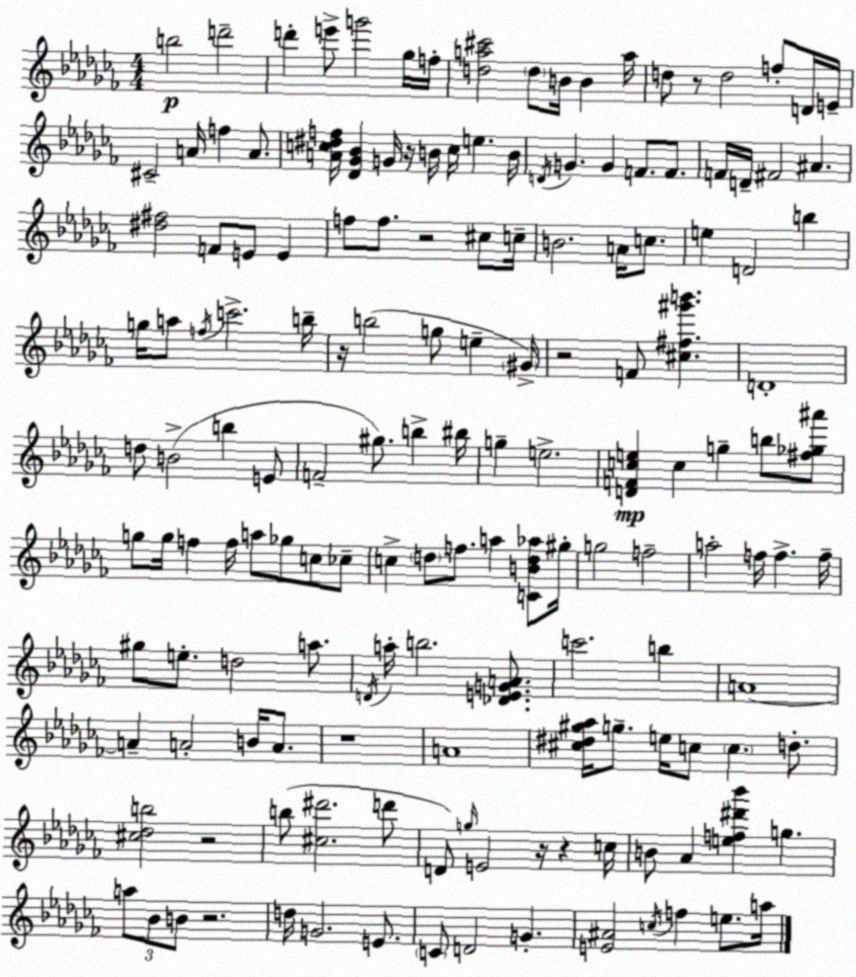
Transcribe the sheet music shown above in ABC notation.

X:1
T:
M:4/4
L:1/8
K:Abm
!p!=b4 !tenuto!=d'4 | .=d'2 !accent!=e' =g'4 _g/2 .=f/2 | [=d=a^c']4 =d =B/2 =B2 =a/2 | =d z =d4 .=f =D/2 !tenuto!=E/2 |
!tenuto!^C4 =A/2 =f2 =A3/2 | [=A=c^d=f]/2 [_DGB]2 =G/2 z/2 =B/2 =c/2 =e3 =B/2 | {/=D/2} =G3 =G2 =F3/2 =F3/2 | =F/2 !tenuto!=D/2 ^F4 ^A3 |
[^d^f]4 =F =E =E2 | =f =f3/2 z4 ^c !tenuto!=c/2 | =B6 =A/2 =c3/2 | =e2 =D4 =b2 |
=g/2 =a {/=f/2} !accent!=c'6 !tenuto!=b/2 | z/2 (=b4 =g !tenuto!=e2 !accent!^G/2) | z4 =F [^c^f^g'=b']3 | .=D8 |
=d (!accent!=B4 =b2 =E | !tenuto!=F4 ^g3/2) !accent!=b2 ^b/2 | !tenuto!=g2 !accent!=e6 | !mp![=D=F=c=e]2 =c2 !tenuto!=g2 =b [^f_g^a'] |
=g =g/2 =f2 =f/2 =a _g =c !tenuto!_c | !accent!=c2 =d =f3/2 =a2 [=C=B=d_a] .^g/2 | =g4 !tenuto!=f4 | .=a4 =f/2 !accent!=f3 !tenuto!=f/2 |
^g .=e3/2 =d4 =a3/2 | {/=D/2} .=a/2 =b6 [_D=E=G=A]3/2 | =c'6 =b2 | =A8- |
!tenuto!=A2 .=A4 =B/2 =A3/2 | z8 | =A8 | [^c^d^ga]/2 !tenuto!=g3/2 =e/2 =c =c3 .=d3/2 |
[^cd=b]4 z4 | (=b [^c^d']6 =d' | =D) {=g/2} =E4 z/2 z2 =c/2 | =B A2 [=e=f^d'_b']2 =g3 |
(3=a B =B z6 | =d/2 =G6 =E3/2 | =C =D4 .=G3 | [=E^A]4 {/=c/2} =f2 =e3/2 =a/2 |]